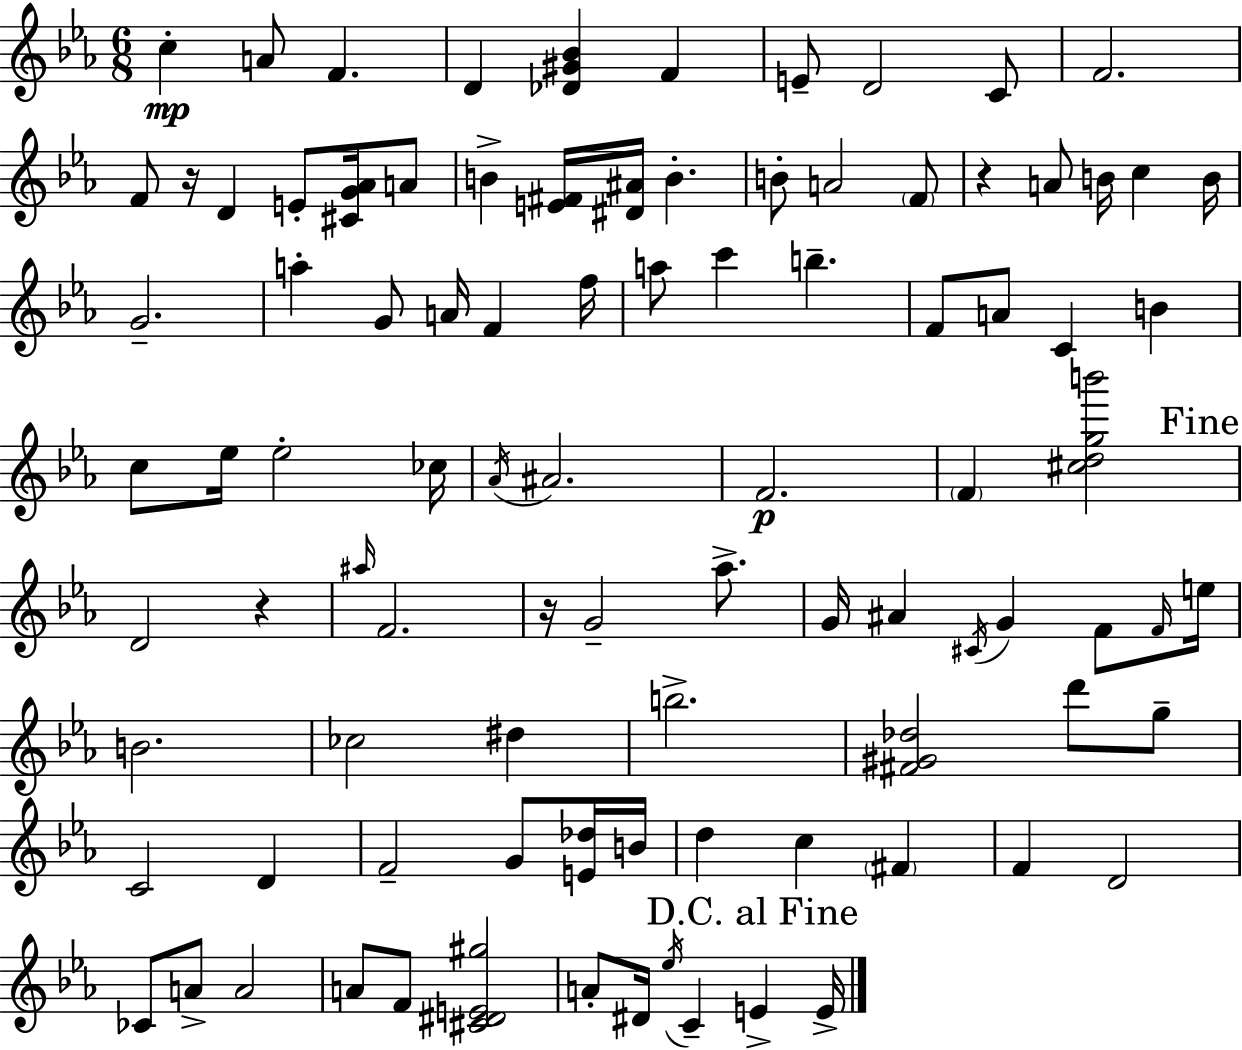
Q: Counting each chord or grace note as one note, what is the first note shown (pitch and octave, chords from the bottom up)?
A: C5